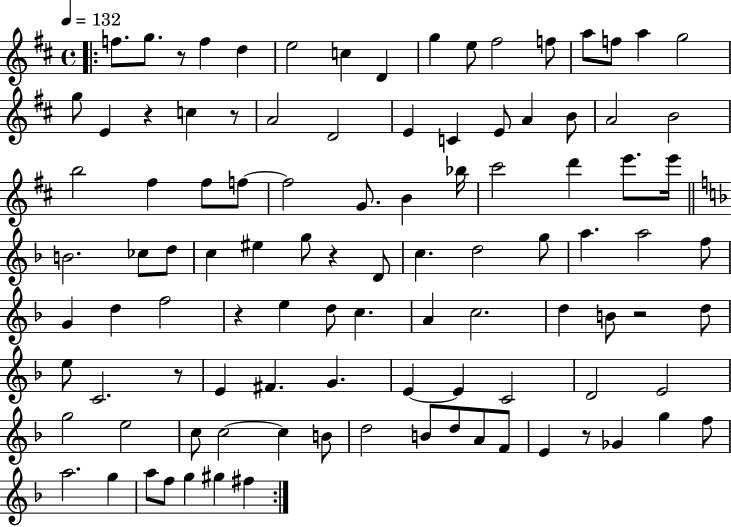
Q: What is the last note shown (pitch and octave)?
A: F#5